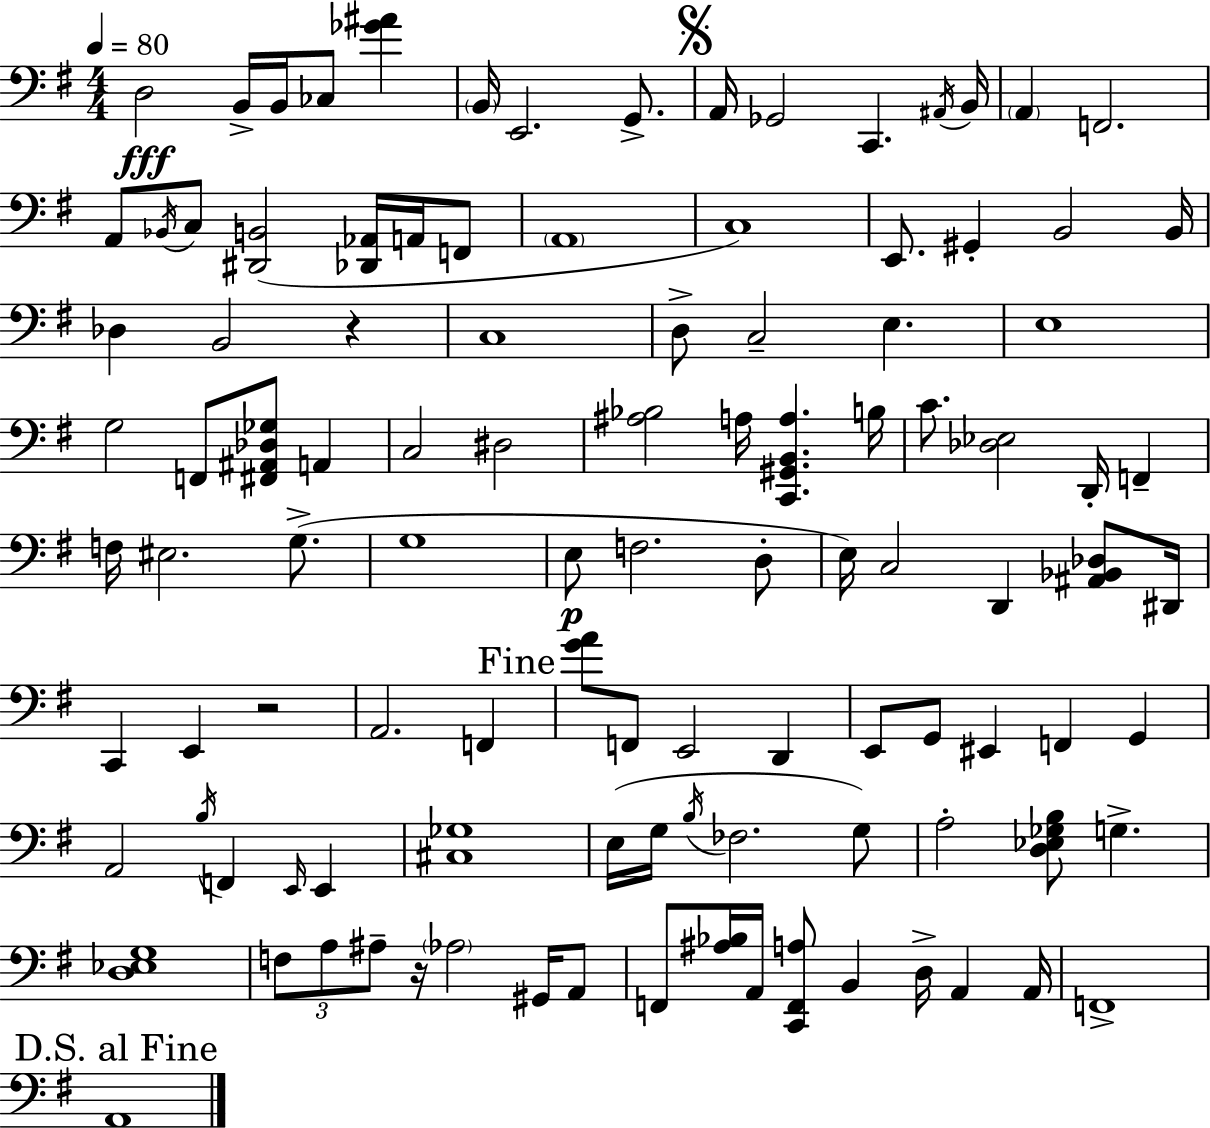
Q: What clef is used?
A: bass